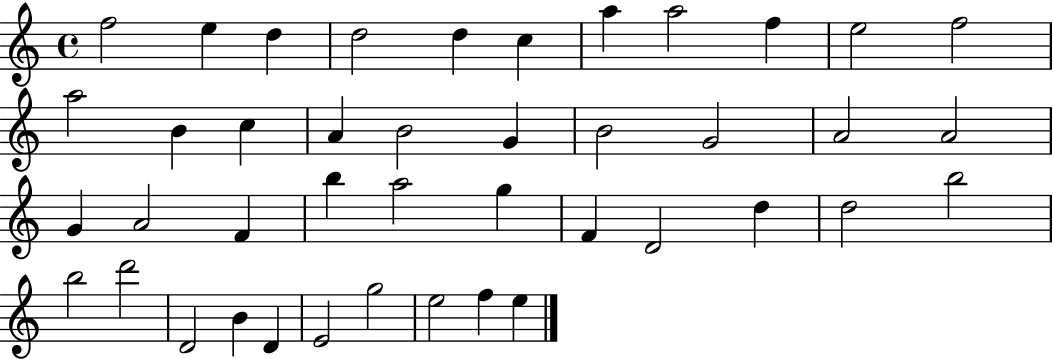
{
  \clef treble
  \time 4/4
  \defaultTimeSignature
  \key c \major
  f''2 e''4 d''4 | d''2 d''4 c''4 | a''4 a''2 f''4 | e''2 f''2 | \break a''2 b'4 c''4 | a'4 b'2 g'4 | b'2 g'2 | a'2 a'2 | \break g'4 a'2 f'4 | b''4 a''2 g''4 | f'4 d'2 d''4 | d''2 b''2 | \break b''2 d'''2 | d'2 b'4 d'4 | e'2 g''2 | e''2 f''4 e''4 | \break \bar "|."
}